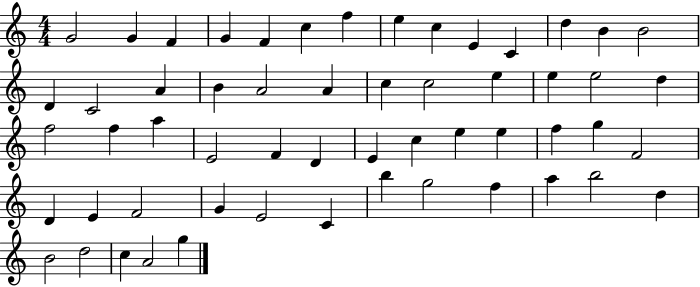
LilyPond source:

{
  \clef treble
  \numericTimeSignature
  \time 4/4
  \key c \major
  g'2 g'4 f'4 | g'4 f'4 c''4 f''4 | e''4 c''4 e'4 c'4 | d''4 b'4 b'2 | \break d'4 c'2 a'4 | b'4 a'2 a'4 | c''4 c''2 e''4 | e''4 e''2 d''4 | \break f''2 f''4 a''4 | e'2 f'4 d'4 | e'4 c''4 e''4 e''4 | f''4 g''4 f'2 | \break d'4 e'4 f'2 | g'4 e'2 c'4 | b''4 g''2 f''4 | a''4 b''2 d''4 | \break b'2 d''2 | c''4 a'2 g''4 | \bar "|."
}